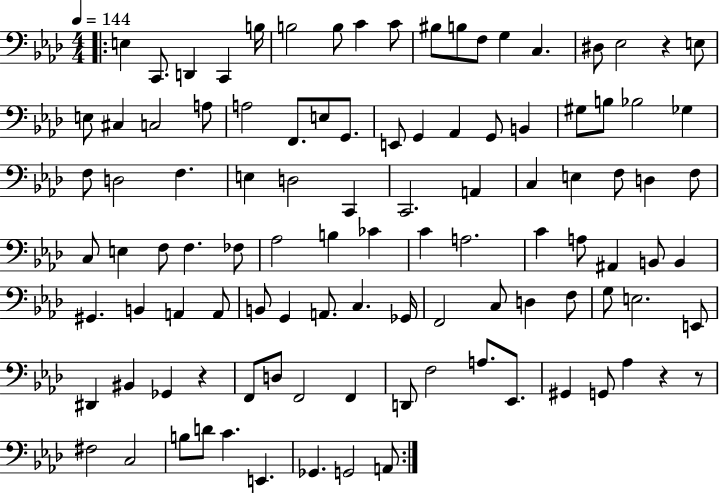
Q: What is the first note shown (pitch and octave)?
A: E3